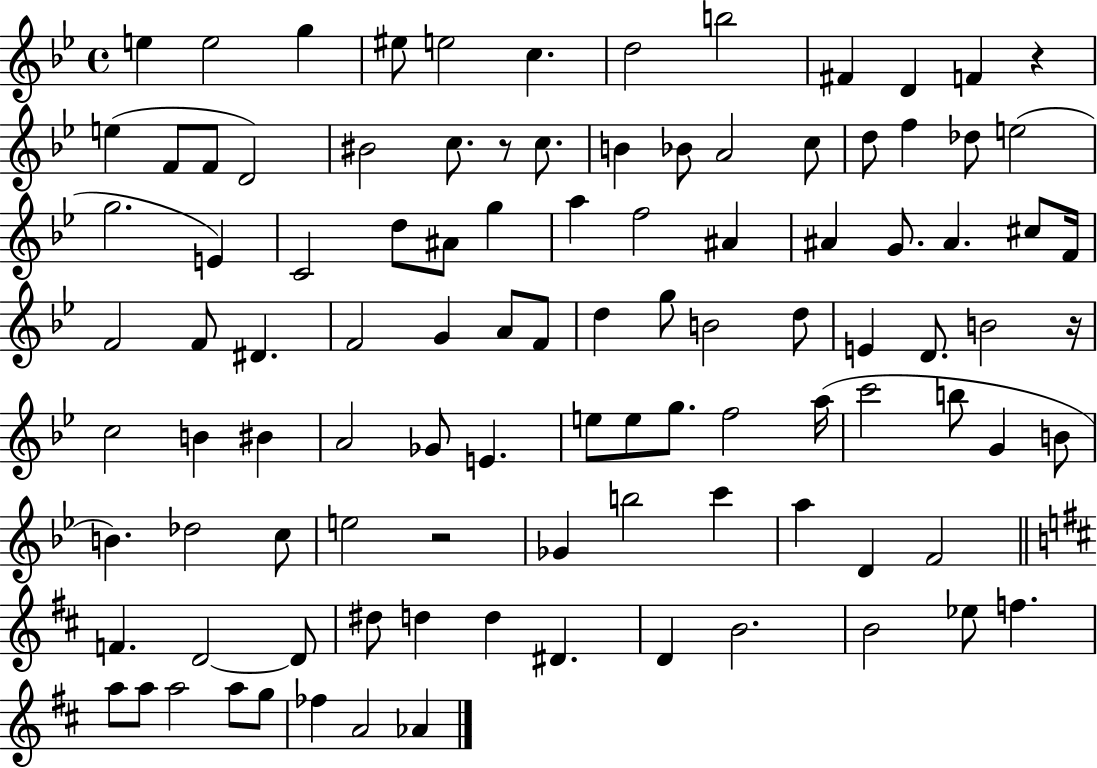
E5/q E5/h G5/q E#5/e E5/h C5/q. D5/h B5/h F#4/q D4/q F4/q R/q E5/q F4/e F4/e D4/h B#4/h C5/e. R/e C5/e. B4/q Bb4/e A4/h C5/e D5/e F5/q Db5/e E5/h G5/h. E4/q C4/h D5/e A#4/e G5/q A5/q F5/h A#4/q A#4/q G4/e. A#4/q. C#5/e F4/s F4/h F4/e D#4/q. F4/h G4/q A4/e F4/e D5/q G5/e B4/h D5/e E4/q D4/e. B4/h R/s C5/h B4/q B#4/q A4/h Gb4/e E4/q. E5/e E5/e G5/e. F5/h A5/s C6/h B5/e G4/q B4/e B4/q. Db5/h C5/e E5/h R/h Gb4/q B5/h C6/q A5/q D4/q F4/h F4/q. D4/h D4/e D#5/e D5/q D5/q D#4/q. D4/q B4/h. B4/h Eb5/e F5/q. A5/e A5/e A5/h A5/e G5/e Fb5/q A4/h Ab4/q